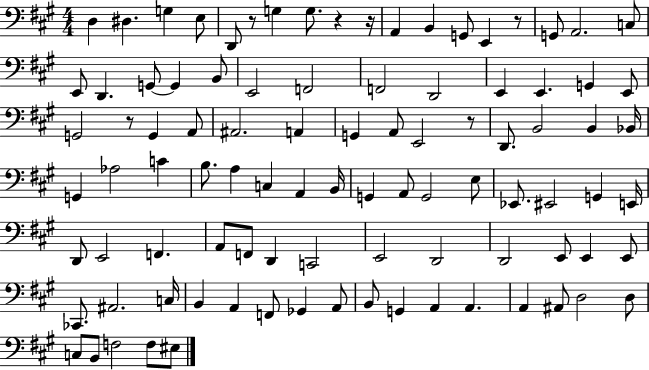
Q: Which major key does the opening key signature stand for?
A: A major